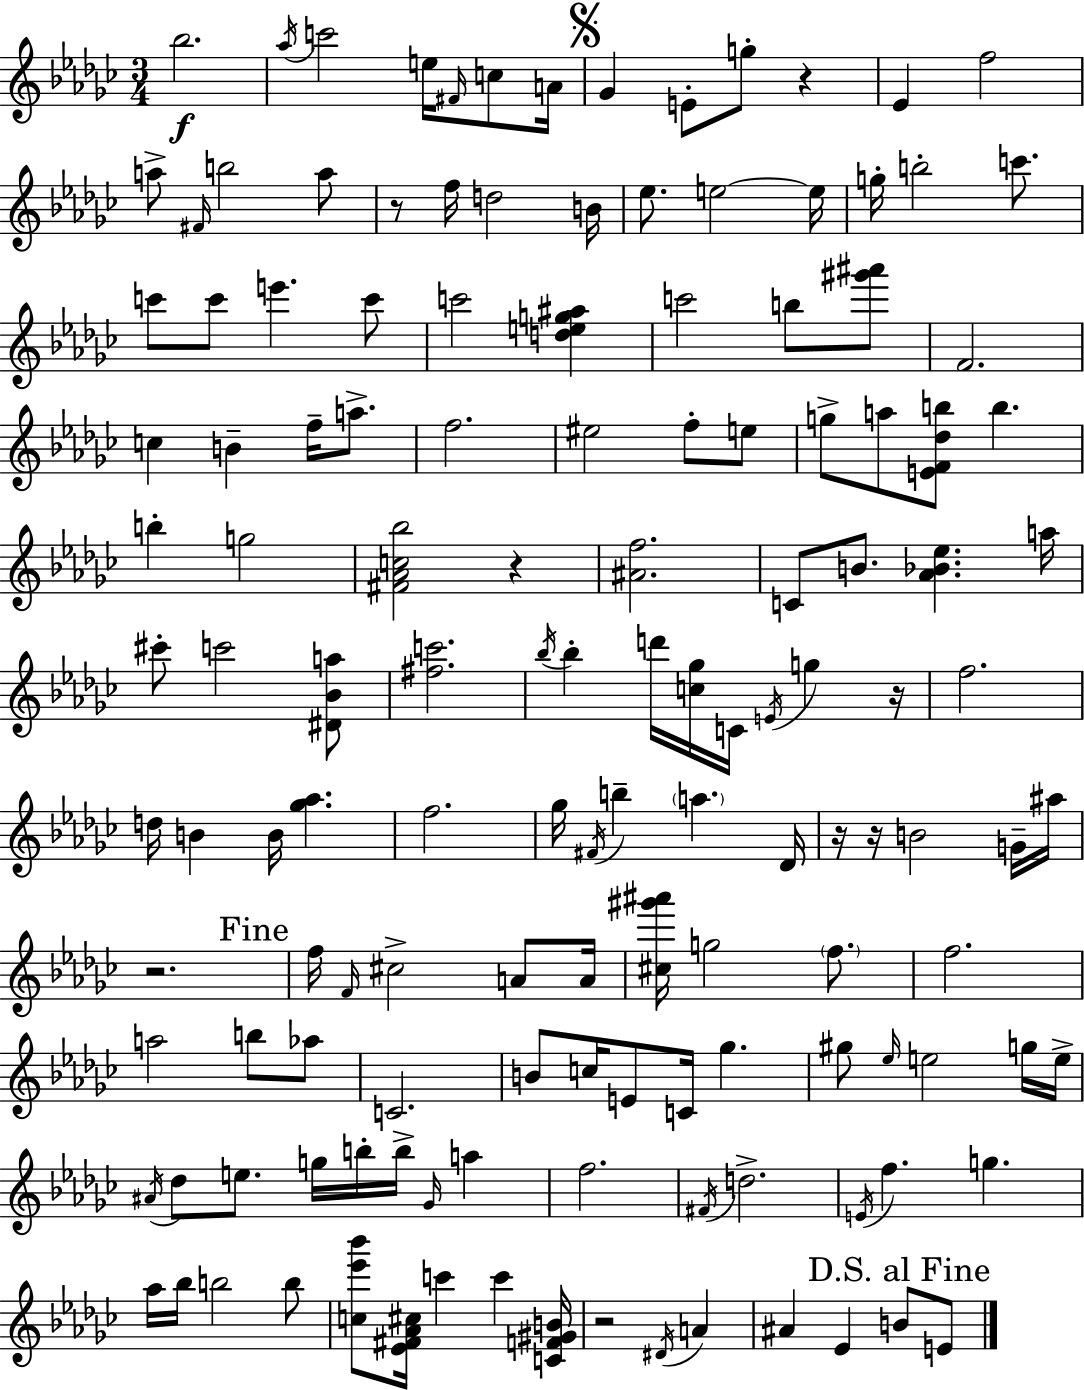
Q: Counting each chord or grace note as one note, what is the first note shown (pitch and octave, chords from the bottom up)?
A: Bb5